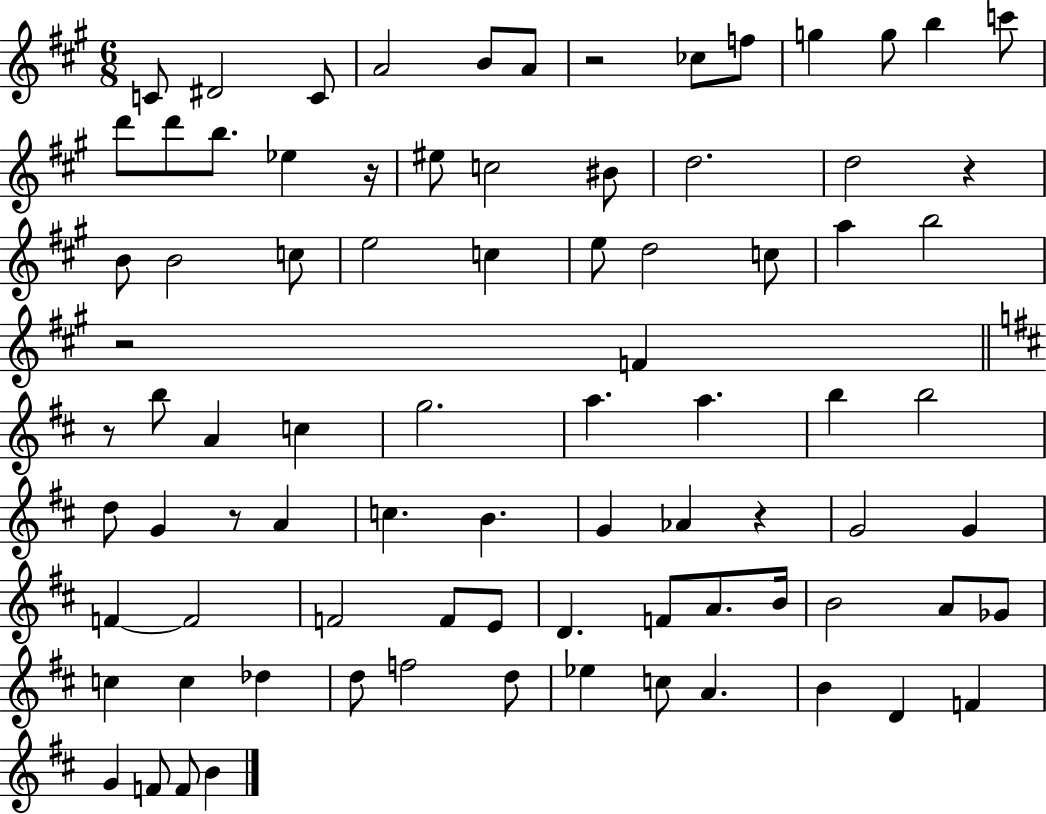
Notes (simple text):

C4/e D#4/h C4/e A4/h B4/e A4/e R/h Cb5/e F5/e G5/q G5/e B5/q C6/e D6/e D6/e B5/e. Eb5/q R/s E#5/e C5/h B#4/e D5/h. D5/h R/q B4/e B4/h C5/e E5/h C5/q E5/e D5/h C5/e A5/q B5/h R/h F4/q R/e B5/e A4/q C5/q G5/h. A5/q. A5/q. B5/q B5/h D5/e G4/q R/e A4/q C5/q. B4/q. G4/q Ab4/q R/q G4/h G4/q F4/q F4/h F4/h F4/e E4/e D4/q. F4/e A4/e. B4/s B4/h A4/e Gb4/e C5/q C5/q Db5/q D5/e F5/h D5/e Eb5/q C5/e A4/q. B4/q D4/q F4/q G4/q F4/e F4/e B4/q